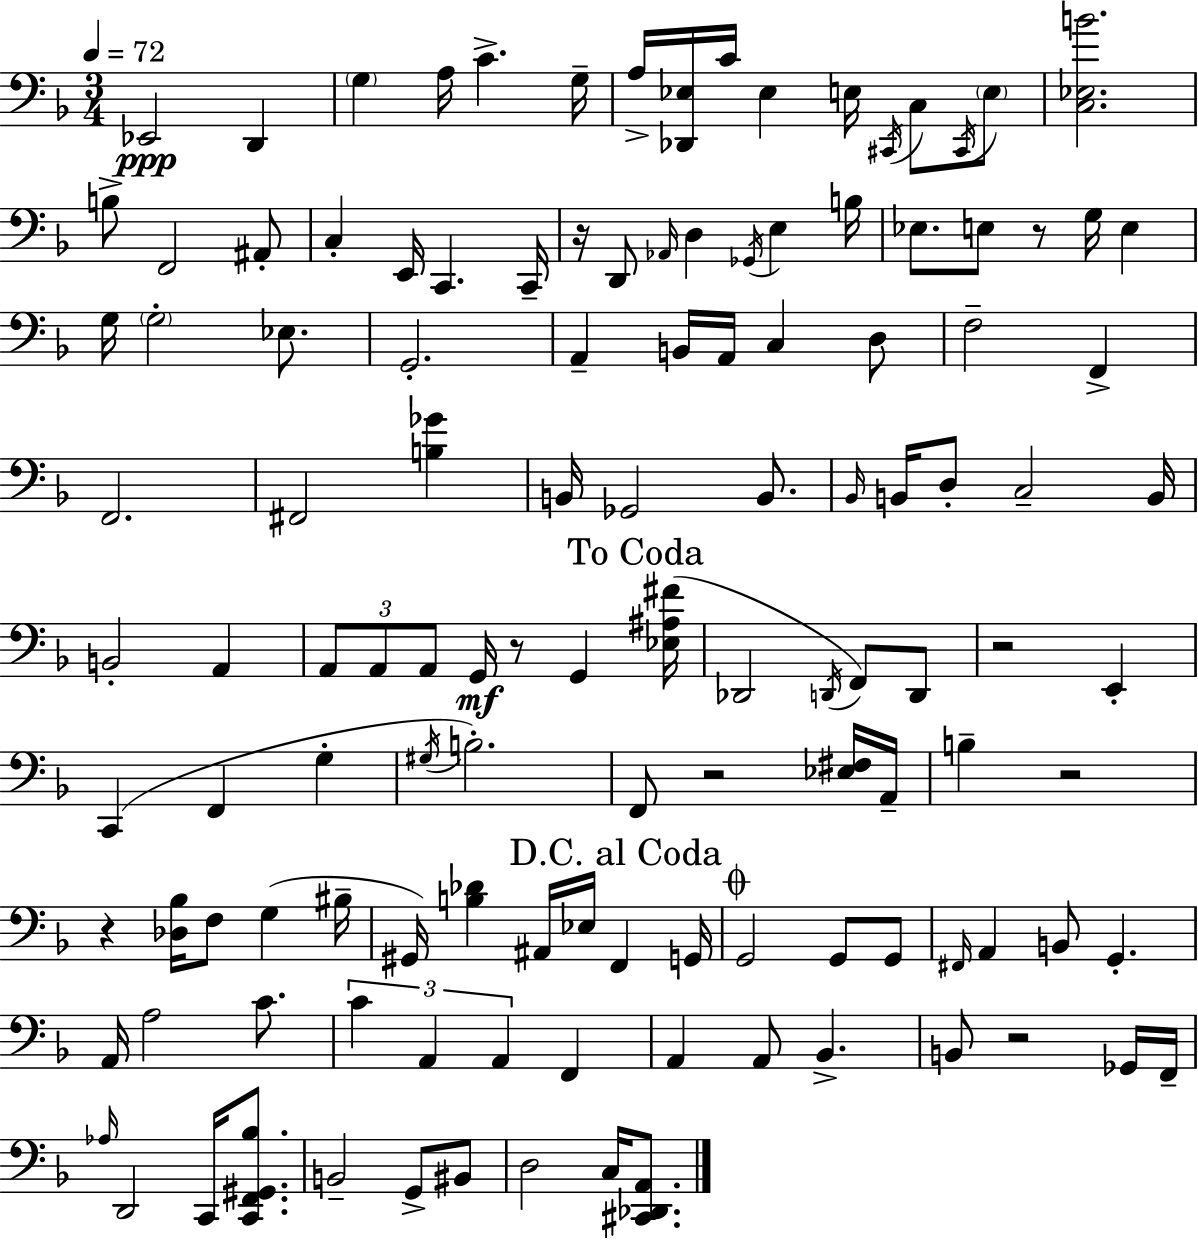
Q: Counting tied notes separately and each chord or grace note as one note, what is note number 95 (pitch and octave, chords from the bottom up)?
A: A2